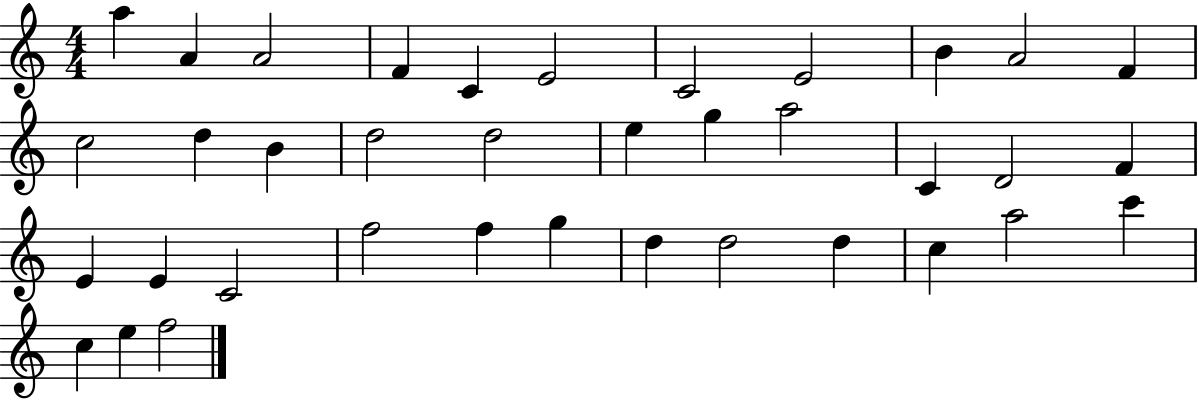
X:1
T:
M:4/4
L:1/8
K:C
a2 A2 A4 | F2 C2 E4 | C4 E4 | B2 A4 F2 |
c4 d2 B2 | d4 d4 | e2 g2 a4 | C2 D4 F2 |
E2 E2 C4 | f4 f2 g2 | d2 d4 d2 | c2 a4 c'2 |
c2 e2 f4 |]